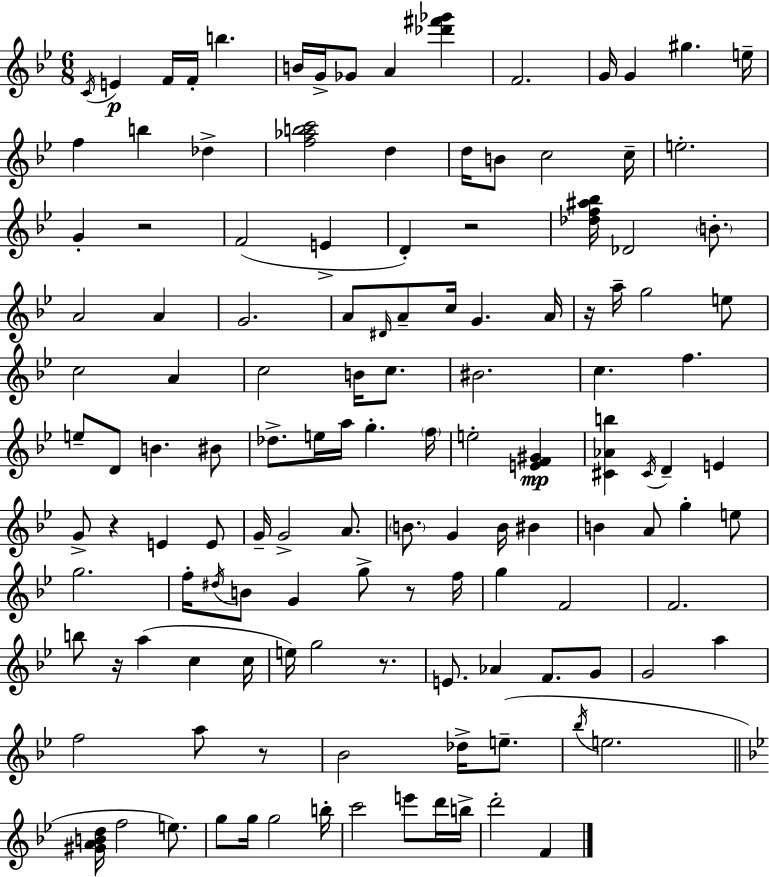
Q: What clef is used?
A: treble